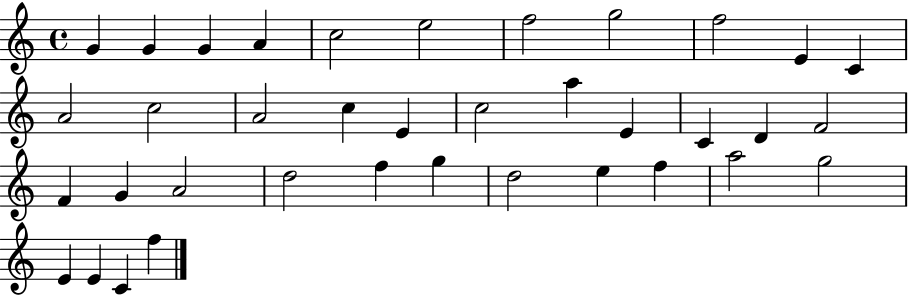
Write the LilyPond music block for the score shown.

{
  \clef treble
  \time 4/4
  \defaultTimeSignature
  \key c \major
  g'4 g'4 g'4 a'4 | c''2 e''2 | f''2 g''2 | f''2 e'4 c'4 | \break a'2 c''2 | a'2 c''4 e'4 | c''2 a''4 e'4 | c'4 d'4 f'2 | \break f'4 g'4 a'2 | d''2 f''4 g''4 | d''2 e''4 f''4 | a''2 g''2 | \break e'4 e'4 c'4 f''4 | \bar "|."
}